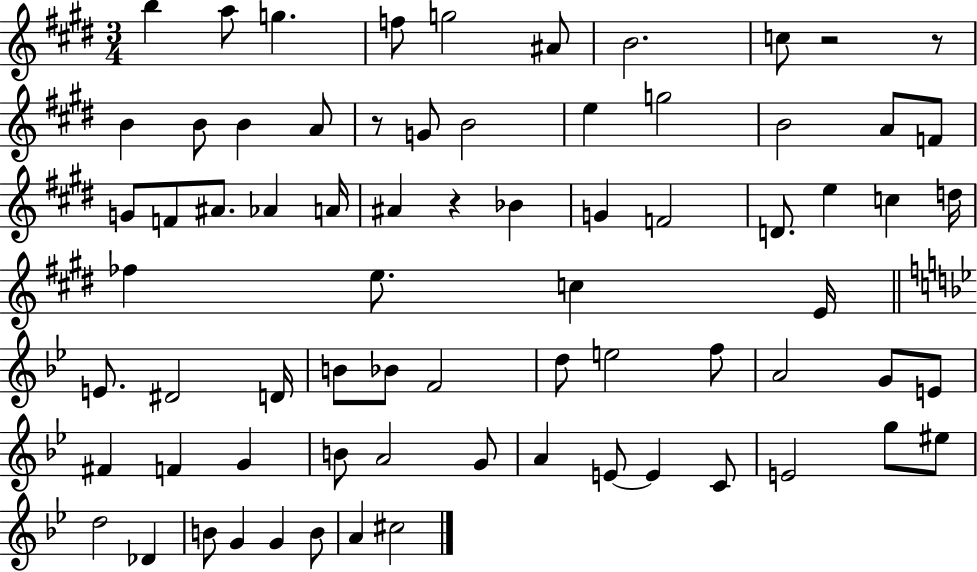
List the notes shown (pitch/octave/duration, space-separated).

B5/q A5/e G5/q. F5/e G5/h A#4/e B4/h. C5/e R/h R/e B4/q B4/e B4/q A4/e R/e G4/e B4/h E5/q G5/h B4/h A4/e F4/e G4/e F4/e A#4/e. Ab4/q A4/s A#4/q R/q Bb4/q G4/q F4/h D4/e. E5/q C5/q D5/s Fb5/q E5/e. C5/q E4/s E4/e. D#4/h D4/s B4/e Bb4/e F4/h D5/e E5/h F5/e A4/h G4/e E4/e F#4/q F4/q G4/q B4/e A4/h G4/e A4/q E4/e E4/q C4/e E4/h G5/e E#5/e D5/h Db4/q B4/e G4/q G4/q B4/e A4/q C#5/h